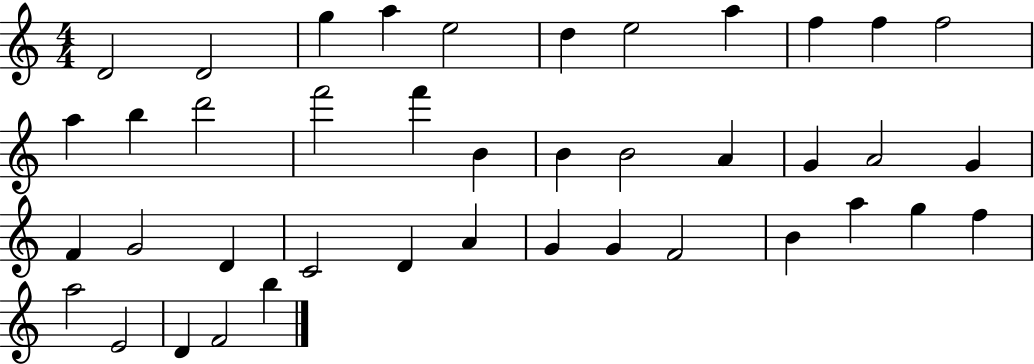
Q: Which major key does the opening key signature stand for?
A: C major